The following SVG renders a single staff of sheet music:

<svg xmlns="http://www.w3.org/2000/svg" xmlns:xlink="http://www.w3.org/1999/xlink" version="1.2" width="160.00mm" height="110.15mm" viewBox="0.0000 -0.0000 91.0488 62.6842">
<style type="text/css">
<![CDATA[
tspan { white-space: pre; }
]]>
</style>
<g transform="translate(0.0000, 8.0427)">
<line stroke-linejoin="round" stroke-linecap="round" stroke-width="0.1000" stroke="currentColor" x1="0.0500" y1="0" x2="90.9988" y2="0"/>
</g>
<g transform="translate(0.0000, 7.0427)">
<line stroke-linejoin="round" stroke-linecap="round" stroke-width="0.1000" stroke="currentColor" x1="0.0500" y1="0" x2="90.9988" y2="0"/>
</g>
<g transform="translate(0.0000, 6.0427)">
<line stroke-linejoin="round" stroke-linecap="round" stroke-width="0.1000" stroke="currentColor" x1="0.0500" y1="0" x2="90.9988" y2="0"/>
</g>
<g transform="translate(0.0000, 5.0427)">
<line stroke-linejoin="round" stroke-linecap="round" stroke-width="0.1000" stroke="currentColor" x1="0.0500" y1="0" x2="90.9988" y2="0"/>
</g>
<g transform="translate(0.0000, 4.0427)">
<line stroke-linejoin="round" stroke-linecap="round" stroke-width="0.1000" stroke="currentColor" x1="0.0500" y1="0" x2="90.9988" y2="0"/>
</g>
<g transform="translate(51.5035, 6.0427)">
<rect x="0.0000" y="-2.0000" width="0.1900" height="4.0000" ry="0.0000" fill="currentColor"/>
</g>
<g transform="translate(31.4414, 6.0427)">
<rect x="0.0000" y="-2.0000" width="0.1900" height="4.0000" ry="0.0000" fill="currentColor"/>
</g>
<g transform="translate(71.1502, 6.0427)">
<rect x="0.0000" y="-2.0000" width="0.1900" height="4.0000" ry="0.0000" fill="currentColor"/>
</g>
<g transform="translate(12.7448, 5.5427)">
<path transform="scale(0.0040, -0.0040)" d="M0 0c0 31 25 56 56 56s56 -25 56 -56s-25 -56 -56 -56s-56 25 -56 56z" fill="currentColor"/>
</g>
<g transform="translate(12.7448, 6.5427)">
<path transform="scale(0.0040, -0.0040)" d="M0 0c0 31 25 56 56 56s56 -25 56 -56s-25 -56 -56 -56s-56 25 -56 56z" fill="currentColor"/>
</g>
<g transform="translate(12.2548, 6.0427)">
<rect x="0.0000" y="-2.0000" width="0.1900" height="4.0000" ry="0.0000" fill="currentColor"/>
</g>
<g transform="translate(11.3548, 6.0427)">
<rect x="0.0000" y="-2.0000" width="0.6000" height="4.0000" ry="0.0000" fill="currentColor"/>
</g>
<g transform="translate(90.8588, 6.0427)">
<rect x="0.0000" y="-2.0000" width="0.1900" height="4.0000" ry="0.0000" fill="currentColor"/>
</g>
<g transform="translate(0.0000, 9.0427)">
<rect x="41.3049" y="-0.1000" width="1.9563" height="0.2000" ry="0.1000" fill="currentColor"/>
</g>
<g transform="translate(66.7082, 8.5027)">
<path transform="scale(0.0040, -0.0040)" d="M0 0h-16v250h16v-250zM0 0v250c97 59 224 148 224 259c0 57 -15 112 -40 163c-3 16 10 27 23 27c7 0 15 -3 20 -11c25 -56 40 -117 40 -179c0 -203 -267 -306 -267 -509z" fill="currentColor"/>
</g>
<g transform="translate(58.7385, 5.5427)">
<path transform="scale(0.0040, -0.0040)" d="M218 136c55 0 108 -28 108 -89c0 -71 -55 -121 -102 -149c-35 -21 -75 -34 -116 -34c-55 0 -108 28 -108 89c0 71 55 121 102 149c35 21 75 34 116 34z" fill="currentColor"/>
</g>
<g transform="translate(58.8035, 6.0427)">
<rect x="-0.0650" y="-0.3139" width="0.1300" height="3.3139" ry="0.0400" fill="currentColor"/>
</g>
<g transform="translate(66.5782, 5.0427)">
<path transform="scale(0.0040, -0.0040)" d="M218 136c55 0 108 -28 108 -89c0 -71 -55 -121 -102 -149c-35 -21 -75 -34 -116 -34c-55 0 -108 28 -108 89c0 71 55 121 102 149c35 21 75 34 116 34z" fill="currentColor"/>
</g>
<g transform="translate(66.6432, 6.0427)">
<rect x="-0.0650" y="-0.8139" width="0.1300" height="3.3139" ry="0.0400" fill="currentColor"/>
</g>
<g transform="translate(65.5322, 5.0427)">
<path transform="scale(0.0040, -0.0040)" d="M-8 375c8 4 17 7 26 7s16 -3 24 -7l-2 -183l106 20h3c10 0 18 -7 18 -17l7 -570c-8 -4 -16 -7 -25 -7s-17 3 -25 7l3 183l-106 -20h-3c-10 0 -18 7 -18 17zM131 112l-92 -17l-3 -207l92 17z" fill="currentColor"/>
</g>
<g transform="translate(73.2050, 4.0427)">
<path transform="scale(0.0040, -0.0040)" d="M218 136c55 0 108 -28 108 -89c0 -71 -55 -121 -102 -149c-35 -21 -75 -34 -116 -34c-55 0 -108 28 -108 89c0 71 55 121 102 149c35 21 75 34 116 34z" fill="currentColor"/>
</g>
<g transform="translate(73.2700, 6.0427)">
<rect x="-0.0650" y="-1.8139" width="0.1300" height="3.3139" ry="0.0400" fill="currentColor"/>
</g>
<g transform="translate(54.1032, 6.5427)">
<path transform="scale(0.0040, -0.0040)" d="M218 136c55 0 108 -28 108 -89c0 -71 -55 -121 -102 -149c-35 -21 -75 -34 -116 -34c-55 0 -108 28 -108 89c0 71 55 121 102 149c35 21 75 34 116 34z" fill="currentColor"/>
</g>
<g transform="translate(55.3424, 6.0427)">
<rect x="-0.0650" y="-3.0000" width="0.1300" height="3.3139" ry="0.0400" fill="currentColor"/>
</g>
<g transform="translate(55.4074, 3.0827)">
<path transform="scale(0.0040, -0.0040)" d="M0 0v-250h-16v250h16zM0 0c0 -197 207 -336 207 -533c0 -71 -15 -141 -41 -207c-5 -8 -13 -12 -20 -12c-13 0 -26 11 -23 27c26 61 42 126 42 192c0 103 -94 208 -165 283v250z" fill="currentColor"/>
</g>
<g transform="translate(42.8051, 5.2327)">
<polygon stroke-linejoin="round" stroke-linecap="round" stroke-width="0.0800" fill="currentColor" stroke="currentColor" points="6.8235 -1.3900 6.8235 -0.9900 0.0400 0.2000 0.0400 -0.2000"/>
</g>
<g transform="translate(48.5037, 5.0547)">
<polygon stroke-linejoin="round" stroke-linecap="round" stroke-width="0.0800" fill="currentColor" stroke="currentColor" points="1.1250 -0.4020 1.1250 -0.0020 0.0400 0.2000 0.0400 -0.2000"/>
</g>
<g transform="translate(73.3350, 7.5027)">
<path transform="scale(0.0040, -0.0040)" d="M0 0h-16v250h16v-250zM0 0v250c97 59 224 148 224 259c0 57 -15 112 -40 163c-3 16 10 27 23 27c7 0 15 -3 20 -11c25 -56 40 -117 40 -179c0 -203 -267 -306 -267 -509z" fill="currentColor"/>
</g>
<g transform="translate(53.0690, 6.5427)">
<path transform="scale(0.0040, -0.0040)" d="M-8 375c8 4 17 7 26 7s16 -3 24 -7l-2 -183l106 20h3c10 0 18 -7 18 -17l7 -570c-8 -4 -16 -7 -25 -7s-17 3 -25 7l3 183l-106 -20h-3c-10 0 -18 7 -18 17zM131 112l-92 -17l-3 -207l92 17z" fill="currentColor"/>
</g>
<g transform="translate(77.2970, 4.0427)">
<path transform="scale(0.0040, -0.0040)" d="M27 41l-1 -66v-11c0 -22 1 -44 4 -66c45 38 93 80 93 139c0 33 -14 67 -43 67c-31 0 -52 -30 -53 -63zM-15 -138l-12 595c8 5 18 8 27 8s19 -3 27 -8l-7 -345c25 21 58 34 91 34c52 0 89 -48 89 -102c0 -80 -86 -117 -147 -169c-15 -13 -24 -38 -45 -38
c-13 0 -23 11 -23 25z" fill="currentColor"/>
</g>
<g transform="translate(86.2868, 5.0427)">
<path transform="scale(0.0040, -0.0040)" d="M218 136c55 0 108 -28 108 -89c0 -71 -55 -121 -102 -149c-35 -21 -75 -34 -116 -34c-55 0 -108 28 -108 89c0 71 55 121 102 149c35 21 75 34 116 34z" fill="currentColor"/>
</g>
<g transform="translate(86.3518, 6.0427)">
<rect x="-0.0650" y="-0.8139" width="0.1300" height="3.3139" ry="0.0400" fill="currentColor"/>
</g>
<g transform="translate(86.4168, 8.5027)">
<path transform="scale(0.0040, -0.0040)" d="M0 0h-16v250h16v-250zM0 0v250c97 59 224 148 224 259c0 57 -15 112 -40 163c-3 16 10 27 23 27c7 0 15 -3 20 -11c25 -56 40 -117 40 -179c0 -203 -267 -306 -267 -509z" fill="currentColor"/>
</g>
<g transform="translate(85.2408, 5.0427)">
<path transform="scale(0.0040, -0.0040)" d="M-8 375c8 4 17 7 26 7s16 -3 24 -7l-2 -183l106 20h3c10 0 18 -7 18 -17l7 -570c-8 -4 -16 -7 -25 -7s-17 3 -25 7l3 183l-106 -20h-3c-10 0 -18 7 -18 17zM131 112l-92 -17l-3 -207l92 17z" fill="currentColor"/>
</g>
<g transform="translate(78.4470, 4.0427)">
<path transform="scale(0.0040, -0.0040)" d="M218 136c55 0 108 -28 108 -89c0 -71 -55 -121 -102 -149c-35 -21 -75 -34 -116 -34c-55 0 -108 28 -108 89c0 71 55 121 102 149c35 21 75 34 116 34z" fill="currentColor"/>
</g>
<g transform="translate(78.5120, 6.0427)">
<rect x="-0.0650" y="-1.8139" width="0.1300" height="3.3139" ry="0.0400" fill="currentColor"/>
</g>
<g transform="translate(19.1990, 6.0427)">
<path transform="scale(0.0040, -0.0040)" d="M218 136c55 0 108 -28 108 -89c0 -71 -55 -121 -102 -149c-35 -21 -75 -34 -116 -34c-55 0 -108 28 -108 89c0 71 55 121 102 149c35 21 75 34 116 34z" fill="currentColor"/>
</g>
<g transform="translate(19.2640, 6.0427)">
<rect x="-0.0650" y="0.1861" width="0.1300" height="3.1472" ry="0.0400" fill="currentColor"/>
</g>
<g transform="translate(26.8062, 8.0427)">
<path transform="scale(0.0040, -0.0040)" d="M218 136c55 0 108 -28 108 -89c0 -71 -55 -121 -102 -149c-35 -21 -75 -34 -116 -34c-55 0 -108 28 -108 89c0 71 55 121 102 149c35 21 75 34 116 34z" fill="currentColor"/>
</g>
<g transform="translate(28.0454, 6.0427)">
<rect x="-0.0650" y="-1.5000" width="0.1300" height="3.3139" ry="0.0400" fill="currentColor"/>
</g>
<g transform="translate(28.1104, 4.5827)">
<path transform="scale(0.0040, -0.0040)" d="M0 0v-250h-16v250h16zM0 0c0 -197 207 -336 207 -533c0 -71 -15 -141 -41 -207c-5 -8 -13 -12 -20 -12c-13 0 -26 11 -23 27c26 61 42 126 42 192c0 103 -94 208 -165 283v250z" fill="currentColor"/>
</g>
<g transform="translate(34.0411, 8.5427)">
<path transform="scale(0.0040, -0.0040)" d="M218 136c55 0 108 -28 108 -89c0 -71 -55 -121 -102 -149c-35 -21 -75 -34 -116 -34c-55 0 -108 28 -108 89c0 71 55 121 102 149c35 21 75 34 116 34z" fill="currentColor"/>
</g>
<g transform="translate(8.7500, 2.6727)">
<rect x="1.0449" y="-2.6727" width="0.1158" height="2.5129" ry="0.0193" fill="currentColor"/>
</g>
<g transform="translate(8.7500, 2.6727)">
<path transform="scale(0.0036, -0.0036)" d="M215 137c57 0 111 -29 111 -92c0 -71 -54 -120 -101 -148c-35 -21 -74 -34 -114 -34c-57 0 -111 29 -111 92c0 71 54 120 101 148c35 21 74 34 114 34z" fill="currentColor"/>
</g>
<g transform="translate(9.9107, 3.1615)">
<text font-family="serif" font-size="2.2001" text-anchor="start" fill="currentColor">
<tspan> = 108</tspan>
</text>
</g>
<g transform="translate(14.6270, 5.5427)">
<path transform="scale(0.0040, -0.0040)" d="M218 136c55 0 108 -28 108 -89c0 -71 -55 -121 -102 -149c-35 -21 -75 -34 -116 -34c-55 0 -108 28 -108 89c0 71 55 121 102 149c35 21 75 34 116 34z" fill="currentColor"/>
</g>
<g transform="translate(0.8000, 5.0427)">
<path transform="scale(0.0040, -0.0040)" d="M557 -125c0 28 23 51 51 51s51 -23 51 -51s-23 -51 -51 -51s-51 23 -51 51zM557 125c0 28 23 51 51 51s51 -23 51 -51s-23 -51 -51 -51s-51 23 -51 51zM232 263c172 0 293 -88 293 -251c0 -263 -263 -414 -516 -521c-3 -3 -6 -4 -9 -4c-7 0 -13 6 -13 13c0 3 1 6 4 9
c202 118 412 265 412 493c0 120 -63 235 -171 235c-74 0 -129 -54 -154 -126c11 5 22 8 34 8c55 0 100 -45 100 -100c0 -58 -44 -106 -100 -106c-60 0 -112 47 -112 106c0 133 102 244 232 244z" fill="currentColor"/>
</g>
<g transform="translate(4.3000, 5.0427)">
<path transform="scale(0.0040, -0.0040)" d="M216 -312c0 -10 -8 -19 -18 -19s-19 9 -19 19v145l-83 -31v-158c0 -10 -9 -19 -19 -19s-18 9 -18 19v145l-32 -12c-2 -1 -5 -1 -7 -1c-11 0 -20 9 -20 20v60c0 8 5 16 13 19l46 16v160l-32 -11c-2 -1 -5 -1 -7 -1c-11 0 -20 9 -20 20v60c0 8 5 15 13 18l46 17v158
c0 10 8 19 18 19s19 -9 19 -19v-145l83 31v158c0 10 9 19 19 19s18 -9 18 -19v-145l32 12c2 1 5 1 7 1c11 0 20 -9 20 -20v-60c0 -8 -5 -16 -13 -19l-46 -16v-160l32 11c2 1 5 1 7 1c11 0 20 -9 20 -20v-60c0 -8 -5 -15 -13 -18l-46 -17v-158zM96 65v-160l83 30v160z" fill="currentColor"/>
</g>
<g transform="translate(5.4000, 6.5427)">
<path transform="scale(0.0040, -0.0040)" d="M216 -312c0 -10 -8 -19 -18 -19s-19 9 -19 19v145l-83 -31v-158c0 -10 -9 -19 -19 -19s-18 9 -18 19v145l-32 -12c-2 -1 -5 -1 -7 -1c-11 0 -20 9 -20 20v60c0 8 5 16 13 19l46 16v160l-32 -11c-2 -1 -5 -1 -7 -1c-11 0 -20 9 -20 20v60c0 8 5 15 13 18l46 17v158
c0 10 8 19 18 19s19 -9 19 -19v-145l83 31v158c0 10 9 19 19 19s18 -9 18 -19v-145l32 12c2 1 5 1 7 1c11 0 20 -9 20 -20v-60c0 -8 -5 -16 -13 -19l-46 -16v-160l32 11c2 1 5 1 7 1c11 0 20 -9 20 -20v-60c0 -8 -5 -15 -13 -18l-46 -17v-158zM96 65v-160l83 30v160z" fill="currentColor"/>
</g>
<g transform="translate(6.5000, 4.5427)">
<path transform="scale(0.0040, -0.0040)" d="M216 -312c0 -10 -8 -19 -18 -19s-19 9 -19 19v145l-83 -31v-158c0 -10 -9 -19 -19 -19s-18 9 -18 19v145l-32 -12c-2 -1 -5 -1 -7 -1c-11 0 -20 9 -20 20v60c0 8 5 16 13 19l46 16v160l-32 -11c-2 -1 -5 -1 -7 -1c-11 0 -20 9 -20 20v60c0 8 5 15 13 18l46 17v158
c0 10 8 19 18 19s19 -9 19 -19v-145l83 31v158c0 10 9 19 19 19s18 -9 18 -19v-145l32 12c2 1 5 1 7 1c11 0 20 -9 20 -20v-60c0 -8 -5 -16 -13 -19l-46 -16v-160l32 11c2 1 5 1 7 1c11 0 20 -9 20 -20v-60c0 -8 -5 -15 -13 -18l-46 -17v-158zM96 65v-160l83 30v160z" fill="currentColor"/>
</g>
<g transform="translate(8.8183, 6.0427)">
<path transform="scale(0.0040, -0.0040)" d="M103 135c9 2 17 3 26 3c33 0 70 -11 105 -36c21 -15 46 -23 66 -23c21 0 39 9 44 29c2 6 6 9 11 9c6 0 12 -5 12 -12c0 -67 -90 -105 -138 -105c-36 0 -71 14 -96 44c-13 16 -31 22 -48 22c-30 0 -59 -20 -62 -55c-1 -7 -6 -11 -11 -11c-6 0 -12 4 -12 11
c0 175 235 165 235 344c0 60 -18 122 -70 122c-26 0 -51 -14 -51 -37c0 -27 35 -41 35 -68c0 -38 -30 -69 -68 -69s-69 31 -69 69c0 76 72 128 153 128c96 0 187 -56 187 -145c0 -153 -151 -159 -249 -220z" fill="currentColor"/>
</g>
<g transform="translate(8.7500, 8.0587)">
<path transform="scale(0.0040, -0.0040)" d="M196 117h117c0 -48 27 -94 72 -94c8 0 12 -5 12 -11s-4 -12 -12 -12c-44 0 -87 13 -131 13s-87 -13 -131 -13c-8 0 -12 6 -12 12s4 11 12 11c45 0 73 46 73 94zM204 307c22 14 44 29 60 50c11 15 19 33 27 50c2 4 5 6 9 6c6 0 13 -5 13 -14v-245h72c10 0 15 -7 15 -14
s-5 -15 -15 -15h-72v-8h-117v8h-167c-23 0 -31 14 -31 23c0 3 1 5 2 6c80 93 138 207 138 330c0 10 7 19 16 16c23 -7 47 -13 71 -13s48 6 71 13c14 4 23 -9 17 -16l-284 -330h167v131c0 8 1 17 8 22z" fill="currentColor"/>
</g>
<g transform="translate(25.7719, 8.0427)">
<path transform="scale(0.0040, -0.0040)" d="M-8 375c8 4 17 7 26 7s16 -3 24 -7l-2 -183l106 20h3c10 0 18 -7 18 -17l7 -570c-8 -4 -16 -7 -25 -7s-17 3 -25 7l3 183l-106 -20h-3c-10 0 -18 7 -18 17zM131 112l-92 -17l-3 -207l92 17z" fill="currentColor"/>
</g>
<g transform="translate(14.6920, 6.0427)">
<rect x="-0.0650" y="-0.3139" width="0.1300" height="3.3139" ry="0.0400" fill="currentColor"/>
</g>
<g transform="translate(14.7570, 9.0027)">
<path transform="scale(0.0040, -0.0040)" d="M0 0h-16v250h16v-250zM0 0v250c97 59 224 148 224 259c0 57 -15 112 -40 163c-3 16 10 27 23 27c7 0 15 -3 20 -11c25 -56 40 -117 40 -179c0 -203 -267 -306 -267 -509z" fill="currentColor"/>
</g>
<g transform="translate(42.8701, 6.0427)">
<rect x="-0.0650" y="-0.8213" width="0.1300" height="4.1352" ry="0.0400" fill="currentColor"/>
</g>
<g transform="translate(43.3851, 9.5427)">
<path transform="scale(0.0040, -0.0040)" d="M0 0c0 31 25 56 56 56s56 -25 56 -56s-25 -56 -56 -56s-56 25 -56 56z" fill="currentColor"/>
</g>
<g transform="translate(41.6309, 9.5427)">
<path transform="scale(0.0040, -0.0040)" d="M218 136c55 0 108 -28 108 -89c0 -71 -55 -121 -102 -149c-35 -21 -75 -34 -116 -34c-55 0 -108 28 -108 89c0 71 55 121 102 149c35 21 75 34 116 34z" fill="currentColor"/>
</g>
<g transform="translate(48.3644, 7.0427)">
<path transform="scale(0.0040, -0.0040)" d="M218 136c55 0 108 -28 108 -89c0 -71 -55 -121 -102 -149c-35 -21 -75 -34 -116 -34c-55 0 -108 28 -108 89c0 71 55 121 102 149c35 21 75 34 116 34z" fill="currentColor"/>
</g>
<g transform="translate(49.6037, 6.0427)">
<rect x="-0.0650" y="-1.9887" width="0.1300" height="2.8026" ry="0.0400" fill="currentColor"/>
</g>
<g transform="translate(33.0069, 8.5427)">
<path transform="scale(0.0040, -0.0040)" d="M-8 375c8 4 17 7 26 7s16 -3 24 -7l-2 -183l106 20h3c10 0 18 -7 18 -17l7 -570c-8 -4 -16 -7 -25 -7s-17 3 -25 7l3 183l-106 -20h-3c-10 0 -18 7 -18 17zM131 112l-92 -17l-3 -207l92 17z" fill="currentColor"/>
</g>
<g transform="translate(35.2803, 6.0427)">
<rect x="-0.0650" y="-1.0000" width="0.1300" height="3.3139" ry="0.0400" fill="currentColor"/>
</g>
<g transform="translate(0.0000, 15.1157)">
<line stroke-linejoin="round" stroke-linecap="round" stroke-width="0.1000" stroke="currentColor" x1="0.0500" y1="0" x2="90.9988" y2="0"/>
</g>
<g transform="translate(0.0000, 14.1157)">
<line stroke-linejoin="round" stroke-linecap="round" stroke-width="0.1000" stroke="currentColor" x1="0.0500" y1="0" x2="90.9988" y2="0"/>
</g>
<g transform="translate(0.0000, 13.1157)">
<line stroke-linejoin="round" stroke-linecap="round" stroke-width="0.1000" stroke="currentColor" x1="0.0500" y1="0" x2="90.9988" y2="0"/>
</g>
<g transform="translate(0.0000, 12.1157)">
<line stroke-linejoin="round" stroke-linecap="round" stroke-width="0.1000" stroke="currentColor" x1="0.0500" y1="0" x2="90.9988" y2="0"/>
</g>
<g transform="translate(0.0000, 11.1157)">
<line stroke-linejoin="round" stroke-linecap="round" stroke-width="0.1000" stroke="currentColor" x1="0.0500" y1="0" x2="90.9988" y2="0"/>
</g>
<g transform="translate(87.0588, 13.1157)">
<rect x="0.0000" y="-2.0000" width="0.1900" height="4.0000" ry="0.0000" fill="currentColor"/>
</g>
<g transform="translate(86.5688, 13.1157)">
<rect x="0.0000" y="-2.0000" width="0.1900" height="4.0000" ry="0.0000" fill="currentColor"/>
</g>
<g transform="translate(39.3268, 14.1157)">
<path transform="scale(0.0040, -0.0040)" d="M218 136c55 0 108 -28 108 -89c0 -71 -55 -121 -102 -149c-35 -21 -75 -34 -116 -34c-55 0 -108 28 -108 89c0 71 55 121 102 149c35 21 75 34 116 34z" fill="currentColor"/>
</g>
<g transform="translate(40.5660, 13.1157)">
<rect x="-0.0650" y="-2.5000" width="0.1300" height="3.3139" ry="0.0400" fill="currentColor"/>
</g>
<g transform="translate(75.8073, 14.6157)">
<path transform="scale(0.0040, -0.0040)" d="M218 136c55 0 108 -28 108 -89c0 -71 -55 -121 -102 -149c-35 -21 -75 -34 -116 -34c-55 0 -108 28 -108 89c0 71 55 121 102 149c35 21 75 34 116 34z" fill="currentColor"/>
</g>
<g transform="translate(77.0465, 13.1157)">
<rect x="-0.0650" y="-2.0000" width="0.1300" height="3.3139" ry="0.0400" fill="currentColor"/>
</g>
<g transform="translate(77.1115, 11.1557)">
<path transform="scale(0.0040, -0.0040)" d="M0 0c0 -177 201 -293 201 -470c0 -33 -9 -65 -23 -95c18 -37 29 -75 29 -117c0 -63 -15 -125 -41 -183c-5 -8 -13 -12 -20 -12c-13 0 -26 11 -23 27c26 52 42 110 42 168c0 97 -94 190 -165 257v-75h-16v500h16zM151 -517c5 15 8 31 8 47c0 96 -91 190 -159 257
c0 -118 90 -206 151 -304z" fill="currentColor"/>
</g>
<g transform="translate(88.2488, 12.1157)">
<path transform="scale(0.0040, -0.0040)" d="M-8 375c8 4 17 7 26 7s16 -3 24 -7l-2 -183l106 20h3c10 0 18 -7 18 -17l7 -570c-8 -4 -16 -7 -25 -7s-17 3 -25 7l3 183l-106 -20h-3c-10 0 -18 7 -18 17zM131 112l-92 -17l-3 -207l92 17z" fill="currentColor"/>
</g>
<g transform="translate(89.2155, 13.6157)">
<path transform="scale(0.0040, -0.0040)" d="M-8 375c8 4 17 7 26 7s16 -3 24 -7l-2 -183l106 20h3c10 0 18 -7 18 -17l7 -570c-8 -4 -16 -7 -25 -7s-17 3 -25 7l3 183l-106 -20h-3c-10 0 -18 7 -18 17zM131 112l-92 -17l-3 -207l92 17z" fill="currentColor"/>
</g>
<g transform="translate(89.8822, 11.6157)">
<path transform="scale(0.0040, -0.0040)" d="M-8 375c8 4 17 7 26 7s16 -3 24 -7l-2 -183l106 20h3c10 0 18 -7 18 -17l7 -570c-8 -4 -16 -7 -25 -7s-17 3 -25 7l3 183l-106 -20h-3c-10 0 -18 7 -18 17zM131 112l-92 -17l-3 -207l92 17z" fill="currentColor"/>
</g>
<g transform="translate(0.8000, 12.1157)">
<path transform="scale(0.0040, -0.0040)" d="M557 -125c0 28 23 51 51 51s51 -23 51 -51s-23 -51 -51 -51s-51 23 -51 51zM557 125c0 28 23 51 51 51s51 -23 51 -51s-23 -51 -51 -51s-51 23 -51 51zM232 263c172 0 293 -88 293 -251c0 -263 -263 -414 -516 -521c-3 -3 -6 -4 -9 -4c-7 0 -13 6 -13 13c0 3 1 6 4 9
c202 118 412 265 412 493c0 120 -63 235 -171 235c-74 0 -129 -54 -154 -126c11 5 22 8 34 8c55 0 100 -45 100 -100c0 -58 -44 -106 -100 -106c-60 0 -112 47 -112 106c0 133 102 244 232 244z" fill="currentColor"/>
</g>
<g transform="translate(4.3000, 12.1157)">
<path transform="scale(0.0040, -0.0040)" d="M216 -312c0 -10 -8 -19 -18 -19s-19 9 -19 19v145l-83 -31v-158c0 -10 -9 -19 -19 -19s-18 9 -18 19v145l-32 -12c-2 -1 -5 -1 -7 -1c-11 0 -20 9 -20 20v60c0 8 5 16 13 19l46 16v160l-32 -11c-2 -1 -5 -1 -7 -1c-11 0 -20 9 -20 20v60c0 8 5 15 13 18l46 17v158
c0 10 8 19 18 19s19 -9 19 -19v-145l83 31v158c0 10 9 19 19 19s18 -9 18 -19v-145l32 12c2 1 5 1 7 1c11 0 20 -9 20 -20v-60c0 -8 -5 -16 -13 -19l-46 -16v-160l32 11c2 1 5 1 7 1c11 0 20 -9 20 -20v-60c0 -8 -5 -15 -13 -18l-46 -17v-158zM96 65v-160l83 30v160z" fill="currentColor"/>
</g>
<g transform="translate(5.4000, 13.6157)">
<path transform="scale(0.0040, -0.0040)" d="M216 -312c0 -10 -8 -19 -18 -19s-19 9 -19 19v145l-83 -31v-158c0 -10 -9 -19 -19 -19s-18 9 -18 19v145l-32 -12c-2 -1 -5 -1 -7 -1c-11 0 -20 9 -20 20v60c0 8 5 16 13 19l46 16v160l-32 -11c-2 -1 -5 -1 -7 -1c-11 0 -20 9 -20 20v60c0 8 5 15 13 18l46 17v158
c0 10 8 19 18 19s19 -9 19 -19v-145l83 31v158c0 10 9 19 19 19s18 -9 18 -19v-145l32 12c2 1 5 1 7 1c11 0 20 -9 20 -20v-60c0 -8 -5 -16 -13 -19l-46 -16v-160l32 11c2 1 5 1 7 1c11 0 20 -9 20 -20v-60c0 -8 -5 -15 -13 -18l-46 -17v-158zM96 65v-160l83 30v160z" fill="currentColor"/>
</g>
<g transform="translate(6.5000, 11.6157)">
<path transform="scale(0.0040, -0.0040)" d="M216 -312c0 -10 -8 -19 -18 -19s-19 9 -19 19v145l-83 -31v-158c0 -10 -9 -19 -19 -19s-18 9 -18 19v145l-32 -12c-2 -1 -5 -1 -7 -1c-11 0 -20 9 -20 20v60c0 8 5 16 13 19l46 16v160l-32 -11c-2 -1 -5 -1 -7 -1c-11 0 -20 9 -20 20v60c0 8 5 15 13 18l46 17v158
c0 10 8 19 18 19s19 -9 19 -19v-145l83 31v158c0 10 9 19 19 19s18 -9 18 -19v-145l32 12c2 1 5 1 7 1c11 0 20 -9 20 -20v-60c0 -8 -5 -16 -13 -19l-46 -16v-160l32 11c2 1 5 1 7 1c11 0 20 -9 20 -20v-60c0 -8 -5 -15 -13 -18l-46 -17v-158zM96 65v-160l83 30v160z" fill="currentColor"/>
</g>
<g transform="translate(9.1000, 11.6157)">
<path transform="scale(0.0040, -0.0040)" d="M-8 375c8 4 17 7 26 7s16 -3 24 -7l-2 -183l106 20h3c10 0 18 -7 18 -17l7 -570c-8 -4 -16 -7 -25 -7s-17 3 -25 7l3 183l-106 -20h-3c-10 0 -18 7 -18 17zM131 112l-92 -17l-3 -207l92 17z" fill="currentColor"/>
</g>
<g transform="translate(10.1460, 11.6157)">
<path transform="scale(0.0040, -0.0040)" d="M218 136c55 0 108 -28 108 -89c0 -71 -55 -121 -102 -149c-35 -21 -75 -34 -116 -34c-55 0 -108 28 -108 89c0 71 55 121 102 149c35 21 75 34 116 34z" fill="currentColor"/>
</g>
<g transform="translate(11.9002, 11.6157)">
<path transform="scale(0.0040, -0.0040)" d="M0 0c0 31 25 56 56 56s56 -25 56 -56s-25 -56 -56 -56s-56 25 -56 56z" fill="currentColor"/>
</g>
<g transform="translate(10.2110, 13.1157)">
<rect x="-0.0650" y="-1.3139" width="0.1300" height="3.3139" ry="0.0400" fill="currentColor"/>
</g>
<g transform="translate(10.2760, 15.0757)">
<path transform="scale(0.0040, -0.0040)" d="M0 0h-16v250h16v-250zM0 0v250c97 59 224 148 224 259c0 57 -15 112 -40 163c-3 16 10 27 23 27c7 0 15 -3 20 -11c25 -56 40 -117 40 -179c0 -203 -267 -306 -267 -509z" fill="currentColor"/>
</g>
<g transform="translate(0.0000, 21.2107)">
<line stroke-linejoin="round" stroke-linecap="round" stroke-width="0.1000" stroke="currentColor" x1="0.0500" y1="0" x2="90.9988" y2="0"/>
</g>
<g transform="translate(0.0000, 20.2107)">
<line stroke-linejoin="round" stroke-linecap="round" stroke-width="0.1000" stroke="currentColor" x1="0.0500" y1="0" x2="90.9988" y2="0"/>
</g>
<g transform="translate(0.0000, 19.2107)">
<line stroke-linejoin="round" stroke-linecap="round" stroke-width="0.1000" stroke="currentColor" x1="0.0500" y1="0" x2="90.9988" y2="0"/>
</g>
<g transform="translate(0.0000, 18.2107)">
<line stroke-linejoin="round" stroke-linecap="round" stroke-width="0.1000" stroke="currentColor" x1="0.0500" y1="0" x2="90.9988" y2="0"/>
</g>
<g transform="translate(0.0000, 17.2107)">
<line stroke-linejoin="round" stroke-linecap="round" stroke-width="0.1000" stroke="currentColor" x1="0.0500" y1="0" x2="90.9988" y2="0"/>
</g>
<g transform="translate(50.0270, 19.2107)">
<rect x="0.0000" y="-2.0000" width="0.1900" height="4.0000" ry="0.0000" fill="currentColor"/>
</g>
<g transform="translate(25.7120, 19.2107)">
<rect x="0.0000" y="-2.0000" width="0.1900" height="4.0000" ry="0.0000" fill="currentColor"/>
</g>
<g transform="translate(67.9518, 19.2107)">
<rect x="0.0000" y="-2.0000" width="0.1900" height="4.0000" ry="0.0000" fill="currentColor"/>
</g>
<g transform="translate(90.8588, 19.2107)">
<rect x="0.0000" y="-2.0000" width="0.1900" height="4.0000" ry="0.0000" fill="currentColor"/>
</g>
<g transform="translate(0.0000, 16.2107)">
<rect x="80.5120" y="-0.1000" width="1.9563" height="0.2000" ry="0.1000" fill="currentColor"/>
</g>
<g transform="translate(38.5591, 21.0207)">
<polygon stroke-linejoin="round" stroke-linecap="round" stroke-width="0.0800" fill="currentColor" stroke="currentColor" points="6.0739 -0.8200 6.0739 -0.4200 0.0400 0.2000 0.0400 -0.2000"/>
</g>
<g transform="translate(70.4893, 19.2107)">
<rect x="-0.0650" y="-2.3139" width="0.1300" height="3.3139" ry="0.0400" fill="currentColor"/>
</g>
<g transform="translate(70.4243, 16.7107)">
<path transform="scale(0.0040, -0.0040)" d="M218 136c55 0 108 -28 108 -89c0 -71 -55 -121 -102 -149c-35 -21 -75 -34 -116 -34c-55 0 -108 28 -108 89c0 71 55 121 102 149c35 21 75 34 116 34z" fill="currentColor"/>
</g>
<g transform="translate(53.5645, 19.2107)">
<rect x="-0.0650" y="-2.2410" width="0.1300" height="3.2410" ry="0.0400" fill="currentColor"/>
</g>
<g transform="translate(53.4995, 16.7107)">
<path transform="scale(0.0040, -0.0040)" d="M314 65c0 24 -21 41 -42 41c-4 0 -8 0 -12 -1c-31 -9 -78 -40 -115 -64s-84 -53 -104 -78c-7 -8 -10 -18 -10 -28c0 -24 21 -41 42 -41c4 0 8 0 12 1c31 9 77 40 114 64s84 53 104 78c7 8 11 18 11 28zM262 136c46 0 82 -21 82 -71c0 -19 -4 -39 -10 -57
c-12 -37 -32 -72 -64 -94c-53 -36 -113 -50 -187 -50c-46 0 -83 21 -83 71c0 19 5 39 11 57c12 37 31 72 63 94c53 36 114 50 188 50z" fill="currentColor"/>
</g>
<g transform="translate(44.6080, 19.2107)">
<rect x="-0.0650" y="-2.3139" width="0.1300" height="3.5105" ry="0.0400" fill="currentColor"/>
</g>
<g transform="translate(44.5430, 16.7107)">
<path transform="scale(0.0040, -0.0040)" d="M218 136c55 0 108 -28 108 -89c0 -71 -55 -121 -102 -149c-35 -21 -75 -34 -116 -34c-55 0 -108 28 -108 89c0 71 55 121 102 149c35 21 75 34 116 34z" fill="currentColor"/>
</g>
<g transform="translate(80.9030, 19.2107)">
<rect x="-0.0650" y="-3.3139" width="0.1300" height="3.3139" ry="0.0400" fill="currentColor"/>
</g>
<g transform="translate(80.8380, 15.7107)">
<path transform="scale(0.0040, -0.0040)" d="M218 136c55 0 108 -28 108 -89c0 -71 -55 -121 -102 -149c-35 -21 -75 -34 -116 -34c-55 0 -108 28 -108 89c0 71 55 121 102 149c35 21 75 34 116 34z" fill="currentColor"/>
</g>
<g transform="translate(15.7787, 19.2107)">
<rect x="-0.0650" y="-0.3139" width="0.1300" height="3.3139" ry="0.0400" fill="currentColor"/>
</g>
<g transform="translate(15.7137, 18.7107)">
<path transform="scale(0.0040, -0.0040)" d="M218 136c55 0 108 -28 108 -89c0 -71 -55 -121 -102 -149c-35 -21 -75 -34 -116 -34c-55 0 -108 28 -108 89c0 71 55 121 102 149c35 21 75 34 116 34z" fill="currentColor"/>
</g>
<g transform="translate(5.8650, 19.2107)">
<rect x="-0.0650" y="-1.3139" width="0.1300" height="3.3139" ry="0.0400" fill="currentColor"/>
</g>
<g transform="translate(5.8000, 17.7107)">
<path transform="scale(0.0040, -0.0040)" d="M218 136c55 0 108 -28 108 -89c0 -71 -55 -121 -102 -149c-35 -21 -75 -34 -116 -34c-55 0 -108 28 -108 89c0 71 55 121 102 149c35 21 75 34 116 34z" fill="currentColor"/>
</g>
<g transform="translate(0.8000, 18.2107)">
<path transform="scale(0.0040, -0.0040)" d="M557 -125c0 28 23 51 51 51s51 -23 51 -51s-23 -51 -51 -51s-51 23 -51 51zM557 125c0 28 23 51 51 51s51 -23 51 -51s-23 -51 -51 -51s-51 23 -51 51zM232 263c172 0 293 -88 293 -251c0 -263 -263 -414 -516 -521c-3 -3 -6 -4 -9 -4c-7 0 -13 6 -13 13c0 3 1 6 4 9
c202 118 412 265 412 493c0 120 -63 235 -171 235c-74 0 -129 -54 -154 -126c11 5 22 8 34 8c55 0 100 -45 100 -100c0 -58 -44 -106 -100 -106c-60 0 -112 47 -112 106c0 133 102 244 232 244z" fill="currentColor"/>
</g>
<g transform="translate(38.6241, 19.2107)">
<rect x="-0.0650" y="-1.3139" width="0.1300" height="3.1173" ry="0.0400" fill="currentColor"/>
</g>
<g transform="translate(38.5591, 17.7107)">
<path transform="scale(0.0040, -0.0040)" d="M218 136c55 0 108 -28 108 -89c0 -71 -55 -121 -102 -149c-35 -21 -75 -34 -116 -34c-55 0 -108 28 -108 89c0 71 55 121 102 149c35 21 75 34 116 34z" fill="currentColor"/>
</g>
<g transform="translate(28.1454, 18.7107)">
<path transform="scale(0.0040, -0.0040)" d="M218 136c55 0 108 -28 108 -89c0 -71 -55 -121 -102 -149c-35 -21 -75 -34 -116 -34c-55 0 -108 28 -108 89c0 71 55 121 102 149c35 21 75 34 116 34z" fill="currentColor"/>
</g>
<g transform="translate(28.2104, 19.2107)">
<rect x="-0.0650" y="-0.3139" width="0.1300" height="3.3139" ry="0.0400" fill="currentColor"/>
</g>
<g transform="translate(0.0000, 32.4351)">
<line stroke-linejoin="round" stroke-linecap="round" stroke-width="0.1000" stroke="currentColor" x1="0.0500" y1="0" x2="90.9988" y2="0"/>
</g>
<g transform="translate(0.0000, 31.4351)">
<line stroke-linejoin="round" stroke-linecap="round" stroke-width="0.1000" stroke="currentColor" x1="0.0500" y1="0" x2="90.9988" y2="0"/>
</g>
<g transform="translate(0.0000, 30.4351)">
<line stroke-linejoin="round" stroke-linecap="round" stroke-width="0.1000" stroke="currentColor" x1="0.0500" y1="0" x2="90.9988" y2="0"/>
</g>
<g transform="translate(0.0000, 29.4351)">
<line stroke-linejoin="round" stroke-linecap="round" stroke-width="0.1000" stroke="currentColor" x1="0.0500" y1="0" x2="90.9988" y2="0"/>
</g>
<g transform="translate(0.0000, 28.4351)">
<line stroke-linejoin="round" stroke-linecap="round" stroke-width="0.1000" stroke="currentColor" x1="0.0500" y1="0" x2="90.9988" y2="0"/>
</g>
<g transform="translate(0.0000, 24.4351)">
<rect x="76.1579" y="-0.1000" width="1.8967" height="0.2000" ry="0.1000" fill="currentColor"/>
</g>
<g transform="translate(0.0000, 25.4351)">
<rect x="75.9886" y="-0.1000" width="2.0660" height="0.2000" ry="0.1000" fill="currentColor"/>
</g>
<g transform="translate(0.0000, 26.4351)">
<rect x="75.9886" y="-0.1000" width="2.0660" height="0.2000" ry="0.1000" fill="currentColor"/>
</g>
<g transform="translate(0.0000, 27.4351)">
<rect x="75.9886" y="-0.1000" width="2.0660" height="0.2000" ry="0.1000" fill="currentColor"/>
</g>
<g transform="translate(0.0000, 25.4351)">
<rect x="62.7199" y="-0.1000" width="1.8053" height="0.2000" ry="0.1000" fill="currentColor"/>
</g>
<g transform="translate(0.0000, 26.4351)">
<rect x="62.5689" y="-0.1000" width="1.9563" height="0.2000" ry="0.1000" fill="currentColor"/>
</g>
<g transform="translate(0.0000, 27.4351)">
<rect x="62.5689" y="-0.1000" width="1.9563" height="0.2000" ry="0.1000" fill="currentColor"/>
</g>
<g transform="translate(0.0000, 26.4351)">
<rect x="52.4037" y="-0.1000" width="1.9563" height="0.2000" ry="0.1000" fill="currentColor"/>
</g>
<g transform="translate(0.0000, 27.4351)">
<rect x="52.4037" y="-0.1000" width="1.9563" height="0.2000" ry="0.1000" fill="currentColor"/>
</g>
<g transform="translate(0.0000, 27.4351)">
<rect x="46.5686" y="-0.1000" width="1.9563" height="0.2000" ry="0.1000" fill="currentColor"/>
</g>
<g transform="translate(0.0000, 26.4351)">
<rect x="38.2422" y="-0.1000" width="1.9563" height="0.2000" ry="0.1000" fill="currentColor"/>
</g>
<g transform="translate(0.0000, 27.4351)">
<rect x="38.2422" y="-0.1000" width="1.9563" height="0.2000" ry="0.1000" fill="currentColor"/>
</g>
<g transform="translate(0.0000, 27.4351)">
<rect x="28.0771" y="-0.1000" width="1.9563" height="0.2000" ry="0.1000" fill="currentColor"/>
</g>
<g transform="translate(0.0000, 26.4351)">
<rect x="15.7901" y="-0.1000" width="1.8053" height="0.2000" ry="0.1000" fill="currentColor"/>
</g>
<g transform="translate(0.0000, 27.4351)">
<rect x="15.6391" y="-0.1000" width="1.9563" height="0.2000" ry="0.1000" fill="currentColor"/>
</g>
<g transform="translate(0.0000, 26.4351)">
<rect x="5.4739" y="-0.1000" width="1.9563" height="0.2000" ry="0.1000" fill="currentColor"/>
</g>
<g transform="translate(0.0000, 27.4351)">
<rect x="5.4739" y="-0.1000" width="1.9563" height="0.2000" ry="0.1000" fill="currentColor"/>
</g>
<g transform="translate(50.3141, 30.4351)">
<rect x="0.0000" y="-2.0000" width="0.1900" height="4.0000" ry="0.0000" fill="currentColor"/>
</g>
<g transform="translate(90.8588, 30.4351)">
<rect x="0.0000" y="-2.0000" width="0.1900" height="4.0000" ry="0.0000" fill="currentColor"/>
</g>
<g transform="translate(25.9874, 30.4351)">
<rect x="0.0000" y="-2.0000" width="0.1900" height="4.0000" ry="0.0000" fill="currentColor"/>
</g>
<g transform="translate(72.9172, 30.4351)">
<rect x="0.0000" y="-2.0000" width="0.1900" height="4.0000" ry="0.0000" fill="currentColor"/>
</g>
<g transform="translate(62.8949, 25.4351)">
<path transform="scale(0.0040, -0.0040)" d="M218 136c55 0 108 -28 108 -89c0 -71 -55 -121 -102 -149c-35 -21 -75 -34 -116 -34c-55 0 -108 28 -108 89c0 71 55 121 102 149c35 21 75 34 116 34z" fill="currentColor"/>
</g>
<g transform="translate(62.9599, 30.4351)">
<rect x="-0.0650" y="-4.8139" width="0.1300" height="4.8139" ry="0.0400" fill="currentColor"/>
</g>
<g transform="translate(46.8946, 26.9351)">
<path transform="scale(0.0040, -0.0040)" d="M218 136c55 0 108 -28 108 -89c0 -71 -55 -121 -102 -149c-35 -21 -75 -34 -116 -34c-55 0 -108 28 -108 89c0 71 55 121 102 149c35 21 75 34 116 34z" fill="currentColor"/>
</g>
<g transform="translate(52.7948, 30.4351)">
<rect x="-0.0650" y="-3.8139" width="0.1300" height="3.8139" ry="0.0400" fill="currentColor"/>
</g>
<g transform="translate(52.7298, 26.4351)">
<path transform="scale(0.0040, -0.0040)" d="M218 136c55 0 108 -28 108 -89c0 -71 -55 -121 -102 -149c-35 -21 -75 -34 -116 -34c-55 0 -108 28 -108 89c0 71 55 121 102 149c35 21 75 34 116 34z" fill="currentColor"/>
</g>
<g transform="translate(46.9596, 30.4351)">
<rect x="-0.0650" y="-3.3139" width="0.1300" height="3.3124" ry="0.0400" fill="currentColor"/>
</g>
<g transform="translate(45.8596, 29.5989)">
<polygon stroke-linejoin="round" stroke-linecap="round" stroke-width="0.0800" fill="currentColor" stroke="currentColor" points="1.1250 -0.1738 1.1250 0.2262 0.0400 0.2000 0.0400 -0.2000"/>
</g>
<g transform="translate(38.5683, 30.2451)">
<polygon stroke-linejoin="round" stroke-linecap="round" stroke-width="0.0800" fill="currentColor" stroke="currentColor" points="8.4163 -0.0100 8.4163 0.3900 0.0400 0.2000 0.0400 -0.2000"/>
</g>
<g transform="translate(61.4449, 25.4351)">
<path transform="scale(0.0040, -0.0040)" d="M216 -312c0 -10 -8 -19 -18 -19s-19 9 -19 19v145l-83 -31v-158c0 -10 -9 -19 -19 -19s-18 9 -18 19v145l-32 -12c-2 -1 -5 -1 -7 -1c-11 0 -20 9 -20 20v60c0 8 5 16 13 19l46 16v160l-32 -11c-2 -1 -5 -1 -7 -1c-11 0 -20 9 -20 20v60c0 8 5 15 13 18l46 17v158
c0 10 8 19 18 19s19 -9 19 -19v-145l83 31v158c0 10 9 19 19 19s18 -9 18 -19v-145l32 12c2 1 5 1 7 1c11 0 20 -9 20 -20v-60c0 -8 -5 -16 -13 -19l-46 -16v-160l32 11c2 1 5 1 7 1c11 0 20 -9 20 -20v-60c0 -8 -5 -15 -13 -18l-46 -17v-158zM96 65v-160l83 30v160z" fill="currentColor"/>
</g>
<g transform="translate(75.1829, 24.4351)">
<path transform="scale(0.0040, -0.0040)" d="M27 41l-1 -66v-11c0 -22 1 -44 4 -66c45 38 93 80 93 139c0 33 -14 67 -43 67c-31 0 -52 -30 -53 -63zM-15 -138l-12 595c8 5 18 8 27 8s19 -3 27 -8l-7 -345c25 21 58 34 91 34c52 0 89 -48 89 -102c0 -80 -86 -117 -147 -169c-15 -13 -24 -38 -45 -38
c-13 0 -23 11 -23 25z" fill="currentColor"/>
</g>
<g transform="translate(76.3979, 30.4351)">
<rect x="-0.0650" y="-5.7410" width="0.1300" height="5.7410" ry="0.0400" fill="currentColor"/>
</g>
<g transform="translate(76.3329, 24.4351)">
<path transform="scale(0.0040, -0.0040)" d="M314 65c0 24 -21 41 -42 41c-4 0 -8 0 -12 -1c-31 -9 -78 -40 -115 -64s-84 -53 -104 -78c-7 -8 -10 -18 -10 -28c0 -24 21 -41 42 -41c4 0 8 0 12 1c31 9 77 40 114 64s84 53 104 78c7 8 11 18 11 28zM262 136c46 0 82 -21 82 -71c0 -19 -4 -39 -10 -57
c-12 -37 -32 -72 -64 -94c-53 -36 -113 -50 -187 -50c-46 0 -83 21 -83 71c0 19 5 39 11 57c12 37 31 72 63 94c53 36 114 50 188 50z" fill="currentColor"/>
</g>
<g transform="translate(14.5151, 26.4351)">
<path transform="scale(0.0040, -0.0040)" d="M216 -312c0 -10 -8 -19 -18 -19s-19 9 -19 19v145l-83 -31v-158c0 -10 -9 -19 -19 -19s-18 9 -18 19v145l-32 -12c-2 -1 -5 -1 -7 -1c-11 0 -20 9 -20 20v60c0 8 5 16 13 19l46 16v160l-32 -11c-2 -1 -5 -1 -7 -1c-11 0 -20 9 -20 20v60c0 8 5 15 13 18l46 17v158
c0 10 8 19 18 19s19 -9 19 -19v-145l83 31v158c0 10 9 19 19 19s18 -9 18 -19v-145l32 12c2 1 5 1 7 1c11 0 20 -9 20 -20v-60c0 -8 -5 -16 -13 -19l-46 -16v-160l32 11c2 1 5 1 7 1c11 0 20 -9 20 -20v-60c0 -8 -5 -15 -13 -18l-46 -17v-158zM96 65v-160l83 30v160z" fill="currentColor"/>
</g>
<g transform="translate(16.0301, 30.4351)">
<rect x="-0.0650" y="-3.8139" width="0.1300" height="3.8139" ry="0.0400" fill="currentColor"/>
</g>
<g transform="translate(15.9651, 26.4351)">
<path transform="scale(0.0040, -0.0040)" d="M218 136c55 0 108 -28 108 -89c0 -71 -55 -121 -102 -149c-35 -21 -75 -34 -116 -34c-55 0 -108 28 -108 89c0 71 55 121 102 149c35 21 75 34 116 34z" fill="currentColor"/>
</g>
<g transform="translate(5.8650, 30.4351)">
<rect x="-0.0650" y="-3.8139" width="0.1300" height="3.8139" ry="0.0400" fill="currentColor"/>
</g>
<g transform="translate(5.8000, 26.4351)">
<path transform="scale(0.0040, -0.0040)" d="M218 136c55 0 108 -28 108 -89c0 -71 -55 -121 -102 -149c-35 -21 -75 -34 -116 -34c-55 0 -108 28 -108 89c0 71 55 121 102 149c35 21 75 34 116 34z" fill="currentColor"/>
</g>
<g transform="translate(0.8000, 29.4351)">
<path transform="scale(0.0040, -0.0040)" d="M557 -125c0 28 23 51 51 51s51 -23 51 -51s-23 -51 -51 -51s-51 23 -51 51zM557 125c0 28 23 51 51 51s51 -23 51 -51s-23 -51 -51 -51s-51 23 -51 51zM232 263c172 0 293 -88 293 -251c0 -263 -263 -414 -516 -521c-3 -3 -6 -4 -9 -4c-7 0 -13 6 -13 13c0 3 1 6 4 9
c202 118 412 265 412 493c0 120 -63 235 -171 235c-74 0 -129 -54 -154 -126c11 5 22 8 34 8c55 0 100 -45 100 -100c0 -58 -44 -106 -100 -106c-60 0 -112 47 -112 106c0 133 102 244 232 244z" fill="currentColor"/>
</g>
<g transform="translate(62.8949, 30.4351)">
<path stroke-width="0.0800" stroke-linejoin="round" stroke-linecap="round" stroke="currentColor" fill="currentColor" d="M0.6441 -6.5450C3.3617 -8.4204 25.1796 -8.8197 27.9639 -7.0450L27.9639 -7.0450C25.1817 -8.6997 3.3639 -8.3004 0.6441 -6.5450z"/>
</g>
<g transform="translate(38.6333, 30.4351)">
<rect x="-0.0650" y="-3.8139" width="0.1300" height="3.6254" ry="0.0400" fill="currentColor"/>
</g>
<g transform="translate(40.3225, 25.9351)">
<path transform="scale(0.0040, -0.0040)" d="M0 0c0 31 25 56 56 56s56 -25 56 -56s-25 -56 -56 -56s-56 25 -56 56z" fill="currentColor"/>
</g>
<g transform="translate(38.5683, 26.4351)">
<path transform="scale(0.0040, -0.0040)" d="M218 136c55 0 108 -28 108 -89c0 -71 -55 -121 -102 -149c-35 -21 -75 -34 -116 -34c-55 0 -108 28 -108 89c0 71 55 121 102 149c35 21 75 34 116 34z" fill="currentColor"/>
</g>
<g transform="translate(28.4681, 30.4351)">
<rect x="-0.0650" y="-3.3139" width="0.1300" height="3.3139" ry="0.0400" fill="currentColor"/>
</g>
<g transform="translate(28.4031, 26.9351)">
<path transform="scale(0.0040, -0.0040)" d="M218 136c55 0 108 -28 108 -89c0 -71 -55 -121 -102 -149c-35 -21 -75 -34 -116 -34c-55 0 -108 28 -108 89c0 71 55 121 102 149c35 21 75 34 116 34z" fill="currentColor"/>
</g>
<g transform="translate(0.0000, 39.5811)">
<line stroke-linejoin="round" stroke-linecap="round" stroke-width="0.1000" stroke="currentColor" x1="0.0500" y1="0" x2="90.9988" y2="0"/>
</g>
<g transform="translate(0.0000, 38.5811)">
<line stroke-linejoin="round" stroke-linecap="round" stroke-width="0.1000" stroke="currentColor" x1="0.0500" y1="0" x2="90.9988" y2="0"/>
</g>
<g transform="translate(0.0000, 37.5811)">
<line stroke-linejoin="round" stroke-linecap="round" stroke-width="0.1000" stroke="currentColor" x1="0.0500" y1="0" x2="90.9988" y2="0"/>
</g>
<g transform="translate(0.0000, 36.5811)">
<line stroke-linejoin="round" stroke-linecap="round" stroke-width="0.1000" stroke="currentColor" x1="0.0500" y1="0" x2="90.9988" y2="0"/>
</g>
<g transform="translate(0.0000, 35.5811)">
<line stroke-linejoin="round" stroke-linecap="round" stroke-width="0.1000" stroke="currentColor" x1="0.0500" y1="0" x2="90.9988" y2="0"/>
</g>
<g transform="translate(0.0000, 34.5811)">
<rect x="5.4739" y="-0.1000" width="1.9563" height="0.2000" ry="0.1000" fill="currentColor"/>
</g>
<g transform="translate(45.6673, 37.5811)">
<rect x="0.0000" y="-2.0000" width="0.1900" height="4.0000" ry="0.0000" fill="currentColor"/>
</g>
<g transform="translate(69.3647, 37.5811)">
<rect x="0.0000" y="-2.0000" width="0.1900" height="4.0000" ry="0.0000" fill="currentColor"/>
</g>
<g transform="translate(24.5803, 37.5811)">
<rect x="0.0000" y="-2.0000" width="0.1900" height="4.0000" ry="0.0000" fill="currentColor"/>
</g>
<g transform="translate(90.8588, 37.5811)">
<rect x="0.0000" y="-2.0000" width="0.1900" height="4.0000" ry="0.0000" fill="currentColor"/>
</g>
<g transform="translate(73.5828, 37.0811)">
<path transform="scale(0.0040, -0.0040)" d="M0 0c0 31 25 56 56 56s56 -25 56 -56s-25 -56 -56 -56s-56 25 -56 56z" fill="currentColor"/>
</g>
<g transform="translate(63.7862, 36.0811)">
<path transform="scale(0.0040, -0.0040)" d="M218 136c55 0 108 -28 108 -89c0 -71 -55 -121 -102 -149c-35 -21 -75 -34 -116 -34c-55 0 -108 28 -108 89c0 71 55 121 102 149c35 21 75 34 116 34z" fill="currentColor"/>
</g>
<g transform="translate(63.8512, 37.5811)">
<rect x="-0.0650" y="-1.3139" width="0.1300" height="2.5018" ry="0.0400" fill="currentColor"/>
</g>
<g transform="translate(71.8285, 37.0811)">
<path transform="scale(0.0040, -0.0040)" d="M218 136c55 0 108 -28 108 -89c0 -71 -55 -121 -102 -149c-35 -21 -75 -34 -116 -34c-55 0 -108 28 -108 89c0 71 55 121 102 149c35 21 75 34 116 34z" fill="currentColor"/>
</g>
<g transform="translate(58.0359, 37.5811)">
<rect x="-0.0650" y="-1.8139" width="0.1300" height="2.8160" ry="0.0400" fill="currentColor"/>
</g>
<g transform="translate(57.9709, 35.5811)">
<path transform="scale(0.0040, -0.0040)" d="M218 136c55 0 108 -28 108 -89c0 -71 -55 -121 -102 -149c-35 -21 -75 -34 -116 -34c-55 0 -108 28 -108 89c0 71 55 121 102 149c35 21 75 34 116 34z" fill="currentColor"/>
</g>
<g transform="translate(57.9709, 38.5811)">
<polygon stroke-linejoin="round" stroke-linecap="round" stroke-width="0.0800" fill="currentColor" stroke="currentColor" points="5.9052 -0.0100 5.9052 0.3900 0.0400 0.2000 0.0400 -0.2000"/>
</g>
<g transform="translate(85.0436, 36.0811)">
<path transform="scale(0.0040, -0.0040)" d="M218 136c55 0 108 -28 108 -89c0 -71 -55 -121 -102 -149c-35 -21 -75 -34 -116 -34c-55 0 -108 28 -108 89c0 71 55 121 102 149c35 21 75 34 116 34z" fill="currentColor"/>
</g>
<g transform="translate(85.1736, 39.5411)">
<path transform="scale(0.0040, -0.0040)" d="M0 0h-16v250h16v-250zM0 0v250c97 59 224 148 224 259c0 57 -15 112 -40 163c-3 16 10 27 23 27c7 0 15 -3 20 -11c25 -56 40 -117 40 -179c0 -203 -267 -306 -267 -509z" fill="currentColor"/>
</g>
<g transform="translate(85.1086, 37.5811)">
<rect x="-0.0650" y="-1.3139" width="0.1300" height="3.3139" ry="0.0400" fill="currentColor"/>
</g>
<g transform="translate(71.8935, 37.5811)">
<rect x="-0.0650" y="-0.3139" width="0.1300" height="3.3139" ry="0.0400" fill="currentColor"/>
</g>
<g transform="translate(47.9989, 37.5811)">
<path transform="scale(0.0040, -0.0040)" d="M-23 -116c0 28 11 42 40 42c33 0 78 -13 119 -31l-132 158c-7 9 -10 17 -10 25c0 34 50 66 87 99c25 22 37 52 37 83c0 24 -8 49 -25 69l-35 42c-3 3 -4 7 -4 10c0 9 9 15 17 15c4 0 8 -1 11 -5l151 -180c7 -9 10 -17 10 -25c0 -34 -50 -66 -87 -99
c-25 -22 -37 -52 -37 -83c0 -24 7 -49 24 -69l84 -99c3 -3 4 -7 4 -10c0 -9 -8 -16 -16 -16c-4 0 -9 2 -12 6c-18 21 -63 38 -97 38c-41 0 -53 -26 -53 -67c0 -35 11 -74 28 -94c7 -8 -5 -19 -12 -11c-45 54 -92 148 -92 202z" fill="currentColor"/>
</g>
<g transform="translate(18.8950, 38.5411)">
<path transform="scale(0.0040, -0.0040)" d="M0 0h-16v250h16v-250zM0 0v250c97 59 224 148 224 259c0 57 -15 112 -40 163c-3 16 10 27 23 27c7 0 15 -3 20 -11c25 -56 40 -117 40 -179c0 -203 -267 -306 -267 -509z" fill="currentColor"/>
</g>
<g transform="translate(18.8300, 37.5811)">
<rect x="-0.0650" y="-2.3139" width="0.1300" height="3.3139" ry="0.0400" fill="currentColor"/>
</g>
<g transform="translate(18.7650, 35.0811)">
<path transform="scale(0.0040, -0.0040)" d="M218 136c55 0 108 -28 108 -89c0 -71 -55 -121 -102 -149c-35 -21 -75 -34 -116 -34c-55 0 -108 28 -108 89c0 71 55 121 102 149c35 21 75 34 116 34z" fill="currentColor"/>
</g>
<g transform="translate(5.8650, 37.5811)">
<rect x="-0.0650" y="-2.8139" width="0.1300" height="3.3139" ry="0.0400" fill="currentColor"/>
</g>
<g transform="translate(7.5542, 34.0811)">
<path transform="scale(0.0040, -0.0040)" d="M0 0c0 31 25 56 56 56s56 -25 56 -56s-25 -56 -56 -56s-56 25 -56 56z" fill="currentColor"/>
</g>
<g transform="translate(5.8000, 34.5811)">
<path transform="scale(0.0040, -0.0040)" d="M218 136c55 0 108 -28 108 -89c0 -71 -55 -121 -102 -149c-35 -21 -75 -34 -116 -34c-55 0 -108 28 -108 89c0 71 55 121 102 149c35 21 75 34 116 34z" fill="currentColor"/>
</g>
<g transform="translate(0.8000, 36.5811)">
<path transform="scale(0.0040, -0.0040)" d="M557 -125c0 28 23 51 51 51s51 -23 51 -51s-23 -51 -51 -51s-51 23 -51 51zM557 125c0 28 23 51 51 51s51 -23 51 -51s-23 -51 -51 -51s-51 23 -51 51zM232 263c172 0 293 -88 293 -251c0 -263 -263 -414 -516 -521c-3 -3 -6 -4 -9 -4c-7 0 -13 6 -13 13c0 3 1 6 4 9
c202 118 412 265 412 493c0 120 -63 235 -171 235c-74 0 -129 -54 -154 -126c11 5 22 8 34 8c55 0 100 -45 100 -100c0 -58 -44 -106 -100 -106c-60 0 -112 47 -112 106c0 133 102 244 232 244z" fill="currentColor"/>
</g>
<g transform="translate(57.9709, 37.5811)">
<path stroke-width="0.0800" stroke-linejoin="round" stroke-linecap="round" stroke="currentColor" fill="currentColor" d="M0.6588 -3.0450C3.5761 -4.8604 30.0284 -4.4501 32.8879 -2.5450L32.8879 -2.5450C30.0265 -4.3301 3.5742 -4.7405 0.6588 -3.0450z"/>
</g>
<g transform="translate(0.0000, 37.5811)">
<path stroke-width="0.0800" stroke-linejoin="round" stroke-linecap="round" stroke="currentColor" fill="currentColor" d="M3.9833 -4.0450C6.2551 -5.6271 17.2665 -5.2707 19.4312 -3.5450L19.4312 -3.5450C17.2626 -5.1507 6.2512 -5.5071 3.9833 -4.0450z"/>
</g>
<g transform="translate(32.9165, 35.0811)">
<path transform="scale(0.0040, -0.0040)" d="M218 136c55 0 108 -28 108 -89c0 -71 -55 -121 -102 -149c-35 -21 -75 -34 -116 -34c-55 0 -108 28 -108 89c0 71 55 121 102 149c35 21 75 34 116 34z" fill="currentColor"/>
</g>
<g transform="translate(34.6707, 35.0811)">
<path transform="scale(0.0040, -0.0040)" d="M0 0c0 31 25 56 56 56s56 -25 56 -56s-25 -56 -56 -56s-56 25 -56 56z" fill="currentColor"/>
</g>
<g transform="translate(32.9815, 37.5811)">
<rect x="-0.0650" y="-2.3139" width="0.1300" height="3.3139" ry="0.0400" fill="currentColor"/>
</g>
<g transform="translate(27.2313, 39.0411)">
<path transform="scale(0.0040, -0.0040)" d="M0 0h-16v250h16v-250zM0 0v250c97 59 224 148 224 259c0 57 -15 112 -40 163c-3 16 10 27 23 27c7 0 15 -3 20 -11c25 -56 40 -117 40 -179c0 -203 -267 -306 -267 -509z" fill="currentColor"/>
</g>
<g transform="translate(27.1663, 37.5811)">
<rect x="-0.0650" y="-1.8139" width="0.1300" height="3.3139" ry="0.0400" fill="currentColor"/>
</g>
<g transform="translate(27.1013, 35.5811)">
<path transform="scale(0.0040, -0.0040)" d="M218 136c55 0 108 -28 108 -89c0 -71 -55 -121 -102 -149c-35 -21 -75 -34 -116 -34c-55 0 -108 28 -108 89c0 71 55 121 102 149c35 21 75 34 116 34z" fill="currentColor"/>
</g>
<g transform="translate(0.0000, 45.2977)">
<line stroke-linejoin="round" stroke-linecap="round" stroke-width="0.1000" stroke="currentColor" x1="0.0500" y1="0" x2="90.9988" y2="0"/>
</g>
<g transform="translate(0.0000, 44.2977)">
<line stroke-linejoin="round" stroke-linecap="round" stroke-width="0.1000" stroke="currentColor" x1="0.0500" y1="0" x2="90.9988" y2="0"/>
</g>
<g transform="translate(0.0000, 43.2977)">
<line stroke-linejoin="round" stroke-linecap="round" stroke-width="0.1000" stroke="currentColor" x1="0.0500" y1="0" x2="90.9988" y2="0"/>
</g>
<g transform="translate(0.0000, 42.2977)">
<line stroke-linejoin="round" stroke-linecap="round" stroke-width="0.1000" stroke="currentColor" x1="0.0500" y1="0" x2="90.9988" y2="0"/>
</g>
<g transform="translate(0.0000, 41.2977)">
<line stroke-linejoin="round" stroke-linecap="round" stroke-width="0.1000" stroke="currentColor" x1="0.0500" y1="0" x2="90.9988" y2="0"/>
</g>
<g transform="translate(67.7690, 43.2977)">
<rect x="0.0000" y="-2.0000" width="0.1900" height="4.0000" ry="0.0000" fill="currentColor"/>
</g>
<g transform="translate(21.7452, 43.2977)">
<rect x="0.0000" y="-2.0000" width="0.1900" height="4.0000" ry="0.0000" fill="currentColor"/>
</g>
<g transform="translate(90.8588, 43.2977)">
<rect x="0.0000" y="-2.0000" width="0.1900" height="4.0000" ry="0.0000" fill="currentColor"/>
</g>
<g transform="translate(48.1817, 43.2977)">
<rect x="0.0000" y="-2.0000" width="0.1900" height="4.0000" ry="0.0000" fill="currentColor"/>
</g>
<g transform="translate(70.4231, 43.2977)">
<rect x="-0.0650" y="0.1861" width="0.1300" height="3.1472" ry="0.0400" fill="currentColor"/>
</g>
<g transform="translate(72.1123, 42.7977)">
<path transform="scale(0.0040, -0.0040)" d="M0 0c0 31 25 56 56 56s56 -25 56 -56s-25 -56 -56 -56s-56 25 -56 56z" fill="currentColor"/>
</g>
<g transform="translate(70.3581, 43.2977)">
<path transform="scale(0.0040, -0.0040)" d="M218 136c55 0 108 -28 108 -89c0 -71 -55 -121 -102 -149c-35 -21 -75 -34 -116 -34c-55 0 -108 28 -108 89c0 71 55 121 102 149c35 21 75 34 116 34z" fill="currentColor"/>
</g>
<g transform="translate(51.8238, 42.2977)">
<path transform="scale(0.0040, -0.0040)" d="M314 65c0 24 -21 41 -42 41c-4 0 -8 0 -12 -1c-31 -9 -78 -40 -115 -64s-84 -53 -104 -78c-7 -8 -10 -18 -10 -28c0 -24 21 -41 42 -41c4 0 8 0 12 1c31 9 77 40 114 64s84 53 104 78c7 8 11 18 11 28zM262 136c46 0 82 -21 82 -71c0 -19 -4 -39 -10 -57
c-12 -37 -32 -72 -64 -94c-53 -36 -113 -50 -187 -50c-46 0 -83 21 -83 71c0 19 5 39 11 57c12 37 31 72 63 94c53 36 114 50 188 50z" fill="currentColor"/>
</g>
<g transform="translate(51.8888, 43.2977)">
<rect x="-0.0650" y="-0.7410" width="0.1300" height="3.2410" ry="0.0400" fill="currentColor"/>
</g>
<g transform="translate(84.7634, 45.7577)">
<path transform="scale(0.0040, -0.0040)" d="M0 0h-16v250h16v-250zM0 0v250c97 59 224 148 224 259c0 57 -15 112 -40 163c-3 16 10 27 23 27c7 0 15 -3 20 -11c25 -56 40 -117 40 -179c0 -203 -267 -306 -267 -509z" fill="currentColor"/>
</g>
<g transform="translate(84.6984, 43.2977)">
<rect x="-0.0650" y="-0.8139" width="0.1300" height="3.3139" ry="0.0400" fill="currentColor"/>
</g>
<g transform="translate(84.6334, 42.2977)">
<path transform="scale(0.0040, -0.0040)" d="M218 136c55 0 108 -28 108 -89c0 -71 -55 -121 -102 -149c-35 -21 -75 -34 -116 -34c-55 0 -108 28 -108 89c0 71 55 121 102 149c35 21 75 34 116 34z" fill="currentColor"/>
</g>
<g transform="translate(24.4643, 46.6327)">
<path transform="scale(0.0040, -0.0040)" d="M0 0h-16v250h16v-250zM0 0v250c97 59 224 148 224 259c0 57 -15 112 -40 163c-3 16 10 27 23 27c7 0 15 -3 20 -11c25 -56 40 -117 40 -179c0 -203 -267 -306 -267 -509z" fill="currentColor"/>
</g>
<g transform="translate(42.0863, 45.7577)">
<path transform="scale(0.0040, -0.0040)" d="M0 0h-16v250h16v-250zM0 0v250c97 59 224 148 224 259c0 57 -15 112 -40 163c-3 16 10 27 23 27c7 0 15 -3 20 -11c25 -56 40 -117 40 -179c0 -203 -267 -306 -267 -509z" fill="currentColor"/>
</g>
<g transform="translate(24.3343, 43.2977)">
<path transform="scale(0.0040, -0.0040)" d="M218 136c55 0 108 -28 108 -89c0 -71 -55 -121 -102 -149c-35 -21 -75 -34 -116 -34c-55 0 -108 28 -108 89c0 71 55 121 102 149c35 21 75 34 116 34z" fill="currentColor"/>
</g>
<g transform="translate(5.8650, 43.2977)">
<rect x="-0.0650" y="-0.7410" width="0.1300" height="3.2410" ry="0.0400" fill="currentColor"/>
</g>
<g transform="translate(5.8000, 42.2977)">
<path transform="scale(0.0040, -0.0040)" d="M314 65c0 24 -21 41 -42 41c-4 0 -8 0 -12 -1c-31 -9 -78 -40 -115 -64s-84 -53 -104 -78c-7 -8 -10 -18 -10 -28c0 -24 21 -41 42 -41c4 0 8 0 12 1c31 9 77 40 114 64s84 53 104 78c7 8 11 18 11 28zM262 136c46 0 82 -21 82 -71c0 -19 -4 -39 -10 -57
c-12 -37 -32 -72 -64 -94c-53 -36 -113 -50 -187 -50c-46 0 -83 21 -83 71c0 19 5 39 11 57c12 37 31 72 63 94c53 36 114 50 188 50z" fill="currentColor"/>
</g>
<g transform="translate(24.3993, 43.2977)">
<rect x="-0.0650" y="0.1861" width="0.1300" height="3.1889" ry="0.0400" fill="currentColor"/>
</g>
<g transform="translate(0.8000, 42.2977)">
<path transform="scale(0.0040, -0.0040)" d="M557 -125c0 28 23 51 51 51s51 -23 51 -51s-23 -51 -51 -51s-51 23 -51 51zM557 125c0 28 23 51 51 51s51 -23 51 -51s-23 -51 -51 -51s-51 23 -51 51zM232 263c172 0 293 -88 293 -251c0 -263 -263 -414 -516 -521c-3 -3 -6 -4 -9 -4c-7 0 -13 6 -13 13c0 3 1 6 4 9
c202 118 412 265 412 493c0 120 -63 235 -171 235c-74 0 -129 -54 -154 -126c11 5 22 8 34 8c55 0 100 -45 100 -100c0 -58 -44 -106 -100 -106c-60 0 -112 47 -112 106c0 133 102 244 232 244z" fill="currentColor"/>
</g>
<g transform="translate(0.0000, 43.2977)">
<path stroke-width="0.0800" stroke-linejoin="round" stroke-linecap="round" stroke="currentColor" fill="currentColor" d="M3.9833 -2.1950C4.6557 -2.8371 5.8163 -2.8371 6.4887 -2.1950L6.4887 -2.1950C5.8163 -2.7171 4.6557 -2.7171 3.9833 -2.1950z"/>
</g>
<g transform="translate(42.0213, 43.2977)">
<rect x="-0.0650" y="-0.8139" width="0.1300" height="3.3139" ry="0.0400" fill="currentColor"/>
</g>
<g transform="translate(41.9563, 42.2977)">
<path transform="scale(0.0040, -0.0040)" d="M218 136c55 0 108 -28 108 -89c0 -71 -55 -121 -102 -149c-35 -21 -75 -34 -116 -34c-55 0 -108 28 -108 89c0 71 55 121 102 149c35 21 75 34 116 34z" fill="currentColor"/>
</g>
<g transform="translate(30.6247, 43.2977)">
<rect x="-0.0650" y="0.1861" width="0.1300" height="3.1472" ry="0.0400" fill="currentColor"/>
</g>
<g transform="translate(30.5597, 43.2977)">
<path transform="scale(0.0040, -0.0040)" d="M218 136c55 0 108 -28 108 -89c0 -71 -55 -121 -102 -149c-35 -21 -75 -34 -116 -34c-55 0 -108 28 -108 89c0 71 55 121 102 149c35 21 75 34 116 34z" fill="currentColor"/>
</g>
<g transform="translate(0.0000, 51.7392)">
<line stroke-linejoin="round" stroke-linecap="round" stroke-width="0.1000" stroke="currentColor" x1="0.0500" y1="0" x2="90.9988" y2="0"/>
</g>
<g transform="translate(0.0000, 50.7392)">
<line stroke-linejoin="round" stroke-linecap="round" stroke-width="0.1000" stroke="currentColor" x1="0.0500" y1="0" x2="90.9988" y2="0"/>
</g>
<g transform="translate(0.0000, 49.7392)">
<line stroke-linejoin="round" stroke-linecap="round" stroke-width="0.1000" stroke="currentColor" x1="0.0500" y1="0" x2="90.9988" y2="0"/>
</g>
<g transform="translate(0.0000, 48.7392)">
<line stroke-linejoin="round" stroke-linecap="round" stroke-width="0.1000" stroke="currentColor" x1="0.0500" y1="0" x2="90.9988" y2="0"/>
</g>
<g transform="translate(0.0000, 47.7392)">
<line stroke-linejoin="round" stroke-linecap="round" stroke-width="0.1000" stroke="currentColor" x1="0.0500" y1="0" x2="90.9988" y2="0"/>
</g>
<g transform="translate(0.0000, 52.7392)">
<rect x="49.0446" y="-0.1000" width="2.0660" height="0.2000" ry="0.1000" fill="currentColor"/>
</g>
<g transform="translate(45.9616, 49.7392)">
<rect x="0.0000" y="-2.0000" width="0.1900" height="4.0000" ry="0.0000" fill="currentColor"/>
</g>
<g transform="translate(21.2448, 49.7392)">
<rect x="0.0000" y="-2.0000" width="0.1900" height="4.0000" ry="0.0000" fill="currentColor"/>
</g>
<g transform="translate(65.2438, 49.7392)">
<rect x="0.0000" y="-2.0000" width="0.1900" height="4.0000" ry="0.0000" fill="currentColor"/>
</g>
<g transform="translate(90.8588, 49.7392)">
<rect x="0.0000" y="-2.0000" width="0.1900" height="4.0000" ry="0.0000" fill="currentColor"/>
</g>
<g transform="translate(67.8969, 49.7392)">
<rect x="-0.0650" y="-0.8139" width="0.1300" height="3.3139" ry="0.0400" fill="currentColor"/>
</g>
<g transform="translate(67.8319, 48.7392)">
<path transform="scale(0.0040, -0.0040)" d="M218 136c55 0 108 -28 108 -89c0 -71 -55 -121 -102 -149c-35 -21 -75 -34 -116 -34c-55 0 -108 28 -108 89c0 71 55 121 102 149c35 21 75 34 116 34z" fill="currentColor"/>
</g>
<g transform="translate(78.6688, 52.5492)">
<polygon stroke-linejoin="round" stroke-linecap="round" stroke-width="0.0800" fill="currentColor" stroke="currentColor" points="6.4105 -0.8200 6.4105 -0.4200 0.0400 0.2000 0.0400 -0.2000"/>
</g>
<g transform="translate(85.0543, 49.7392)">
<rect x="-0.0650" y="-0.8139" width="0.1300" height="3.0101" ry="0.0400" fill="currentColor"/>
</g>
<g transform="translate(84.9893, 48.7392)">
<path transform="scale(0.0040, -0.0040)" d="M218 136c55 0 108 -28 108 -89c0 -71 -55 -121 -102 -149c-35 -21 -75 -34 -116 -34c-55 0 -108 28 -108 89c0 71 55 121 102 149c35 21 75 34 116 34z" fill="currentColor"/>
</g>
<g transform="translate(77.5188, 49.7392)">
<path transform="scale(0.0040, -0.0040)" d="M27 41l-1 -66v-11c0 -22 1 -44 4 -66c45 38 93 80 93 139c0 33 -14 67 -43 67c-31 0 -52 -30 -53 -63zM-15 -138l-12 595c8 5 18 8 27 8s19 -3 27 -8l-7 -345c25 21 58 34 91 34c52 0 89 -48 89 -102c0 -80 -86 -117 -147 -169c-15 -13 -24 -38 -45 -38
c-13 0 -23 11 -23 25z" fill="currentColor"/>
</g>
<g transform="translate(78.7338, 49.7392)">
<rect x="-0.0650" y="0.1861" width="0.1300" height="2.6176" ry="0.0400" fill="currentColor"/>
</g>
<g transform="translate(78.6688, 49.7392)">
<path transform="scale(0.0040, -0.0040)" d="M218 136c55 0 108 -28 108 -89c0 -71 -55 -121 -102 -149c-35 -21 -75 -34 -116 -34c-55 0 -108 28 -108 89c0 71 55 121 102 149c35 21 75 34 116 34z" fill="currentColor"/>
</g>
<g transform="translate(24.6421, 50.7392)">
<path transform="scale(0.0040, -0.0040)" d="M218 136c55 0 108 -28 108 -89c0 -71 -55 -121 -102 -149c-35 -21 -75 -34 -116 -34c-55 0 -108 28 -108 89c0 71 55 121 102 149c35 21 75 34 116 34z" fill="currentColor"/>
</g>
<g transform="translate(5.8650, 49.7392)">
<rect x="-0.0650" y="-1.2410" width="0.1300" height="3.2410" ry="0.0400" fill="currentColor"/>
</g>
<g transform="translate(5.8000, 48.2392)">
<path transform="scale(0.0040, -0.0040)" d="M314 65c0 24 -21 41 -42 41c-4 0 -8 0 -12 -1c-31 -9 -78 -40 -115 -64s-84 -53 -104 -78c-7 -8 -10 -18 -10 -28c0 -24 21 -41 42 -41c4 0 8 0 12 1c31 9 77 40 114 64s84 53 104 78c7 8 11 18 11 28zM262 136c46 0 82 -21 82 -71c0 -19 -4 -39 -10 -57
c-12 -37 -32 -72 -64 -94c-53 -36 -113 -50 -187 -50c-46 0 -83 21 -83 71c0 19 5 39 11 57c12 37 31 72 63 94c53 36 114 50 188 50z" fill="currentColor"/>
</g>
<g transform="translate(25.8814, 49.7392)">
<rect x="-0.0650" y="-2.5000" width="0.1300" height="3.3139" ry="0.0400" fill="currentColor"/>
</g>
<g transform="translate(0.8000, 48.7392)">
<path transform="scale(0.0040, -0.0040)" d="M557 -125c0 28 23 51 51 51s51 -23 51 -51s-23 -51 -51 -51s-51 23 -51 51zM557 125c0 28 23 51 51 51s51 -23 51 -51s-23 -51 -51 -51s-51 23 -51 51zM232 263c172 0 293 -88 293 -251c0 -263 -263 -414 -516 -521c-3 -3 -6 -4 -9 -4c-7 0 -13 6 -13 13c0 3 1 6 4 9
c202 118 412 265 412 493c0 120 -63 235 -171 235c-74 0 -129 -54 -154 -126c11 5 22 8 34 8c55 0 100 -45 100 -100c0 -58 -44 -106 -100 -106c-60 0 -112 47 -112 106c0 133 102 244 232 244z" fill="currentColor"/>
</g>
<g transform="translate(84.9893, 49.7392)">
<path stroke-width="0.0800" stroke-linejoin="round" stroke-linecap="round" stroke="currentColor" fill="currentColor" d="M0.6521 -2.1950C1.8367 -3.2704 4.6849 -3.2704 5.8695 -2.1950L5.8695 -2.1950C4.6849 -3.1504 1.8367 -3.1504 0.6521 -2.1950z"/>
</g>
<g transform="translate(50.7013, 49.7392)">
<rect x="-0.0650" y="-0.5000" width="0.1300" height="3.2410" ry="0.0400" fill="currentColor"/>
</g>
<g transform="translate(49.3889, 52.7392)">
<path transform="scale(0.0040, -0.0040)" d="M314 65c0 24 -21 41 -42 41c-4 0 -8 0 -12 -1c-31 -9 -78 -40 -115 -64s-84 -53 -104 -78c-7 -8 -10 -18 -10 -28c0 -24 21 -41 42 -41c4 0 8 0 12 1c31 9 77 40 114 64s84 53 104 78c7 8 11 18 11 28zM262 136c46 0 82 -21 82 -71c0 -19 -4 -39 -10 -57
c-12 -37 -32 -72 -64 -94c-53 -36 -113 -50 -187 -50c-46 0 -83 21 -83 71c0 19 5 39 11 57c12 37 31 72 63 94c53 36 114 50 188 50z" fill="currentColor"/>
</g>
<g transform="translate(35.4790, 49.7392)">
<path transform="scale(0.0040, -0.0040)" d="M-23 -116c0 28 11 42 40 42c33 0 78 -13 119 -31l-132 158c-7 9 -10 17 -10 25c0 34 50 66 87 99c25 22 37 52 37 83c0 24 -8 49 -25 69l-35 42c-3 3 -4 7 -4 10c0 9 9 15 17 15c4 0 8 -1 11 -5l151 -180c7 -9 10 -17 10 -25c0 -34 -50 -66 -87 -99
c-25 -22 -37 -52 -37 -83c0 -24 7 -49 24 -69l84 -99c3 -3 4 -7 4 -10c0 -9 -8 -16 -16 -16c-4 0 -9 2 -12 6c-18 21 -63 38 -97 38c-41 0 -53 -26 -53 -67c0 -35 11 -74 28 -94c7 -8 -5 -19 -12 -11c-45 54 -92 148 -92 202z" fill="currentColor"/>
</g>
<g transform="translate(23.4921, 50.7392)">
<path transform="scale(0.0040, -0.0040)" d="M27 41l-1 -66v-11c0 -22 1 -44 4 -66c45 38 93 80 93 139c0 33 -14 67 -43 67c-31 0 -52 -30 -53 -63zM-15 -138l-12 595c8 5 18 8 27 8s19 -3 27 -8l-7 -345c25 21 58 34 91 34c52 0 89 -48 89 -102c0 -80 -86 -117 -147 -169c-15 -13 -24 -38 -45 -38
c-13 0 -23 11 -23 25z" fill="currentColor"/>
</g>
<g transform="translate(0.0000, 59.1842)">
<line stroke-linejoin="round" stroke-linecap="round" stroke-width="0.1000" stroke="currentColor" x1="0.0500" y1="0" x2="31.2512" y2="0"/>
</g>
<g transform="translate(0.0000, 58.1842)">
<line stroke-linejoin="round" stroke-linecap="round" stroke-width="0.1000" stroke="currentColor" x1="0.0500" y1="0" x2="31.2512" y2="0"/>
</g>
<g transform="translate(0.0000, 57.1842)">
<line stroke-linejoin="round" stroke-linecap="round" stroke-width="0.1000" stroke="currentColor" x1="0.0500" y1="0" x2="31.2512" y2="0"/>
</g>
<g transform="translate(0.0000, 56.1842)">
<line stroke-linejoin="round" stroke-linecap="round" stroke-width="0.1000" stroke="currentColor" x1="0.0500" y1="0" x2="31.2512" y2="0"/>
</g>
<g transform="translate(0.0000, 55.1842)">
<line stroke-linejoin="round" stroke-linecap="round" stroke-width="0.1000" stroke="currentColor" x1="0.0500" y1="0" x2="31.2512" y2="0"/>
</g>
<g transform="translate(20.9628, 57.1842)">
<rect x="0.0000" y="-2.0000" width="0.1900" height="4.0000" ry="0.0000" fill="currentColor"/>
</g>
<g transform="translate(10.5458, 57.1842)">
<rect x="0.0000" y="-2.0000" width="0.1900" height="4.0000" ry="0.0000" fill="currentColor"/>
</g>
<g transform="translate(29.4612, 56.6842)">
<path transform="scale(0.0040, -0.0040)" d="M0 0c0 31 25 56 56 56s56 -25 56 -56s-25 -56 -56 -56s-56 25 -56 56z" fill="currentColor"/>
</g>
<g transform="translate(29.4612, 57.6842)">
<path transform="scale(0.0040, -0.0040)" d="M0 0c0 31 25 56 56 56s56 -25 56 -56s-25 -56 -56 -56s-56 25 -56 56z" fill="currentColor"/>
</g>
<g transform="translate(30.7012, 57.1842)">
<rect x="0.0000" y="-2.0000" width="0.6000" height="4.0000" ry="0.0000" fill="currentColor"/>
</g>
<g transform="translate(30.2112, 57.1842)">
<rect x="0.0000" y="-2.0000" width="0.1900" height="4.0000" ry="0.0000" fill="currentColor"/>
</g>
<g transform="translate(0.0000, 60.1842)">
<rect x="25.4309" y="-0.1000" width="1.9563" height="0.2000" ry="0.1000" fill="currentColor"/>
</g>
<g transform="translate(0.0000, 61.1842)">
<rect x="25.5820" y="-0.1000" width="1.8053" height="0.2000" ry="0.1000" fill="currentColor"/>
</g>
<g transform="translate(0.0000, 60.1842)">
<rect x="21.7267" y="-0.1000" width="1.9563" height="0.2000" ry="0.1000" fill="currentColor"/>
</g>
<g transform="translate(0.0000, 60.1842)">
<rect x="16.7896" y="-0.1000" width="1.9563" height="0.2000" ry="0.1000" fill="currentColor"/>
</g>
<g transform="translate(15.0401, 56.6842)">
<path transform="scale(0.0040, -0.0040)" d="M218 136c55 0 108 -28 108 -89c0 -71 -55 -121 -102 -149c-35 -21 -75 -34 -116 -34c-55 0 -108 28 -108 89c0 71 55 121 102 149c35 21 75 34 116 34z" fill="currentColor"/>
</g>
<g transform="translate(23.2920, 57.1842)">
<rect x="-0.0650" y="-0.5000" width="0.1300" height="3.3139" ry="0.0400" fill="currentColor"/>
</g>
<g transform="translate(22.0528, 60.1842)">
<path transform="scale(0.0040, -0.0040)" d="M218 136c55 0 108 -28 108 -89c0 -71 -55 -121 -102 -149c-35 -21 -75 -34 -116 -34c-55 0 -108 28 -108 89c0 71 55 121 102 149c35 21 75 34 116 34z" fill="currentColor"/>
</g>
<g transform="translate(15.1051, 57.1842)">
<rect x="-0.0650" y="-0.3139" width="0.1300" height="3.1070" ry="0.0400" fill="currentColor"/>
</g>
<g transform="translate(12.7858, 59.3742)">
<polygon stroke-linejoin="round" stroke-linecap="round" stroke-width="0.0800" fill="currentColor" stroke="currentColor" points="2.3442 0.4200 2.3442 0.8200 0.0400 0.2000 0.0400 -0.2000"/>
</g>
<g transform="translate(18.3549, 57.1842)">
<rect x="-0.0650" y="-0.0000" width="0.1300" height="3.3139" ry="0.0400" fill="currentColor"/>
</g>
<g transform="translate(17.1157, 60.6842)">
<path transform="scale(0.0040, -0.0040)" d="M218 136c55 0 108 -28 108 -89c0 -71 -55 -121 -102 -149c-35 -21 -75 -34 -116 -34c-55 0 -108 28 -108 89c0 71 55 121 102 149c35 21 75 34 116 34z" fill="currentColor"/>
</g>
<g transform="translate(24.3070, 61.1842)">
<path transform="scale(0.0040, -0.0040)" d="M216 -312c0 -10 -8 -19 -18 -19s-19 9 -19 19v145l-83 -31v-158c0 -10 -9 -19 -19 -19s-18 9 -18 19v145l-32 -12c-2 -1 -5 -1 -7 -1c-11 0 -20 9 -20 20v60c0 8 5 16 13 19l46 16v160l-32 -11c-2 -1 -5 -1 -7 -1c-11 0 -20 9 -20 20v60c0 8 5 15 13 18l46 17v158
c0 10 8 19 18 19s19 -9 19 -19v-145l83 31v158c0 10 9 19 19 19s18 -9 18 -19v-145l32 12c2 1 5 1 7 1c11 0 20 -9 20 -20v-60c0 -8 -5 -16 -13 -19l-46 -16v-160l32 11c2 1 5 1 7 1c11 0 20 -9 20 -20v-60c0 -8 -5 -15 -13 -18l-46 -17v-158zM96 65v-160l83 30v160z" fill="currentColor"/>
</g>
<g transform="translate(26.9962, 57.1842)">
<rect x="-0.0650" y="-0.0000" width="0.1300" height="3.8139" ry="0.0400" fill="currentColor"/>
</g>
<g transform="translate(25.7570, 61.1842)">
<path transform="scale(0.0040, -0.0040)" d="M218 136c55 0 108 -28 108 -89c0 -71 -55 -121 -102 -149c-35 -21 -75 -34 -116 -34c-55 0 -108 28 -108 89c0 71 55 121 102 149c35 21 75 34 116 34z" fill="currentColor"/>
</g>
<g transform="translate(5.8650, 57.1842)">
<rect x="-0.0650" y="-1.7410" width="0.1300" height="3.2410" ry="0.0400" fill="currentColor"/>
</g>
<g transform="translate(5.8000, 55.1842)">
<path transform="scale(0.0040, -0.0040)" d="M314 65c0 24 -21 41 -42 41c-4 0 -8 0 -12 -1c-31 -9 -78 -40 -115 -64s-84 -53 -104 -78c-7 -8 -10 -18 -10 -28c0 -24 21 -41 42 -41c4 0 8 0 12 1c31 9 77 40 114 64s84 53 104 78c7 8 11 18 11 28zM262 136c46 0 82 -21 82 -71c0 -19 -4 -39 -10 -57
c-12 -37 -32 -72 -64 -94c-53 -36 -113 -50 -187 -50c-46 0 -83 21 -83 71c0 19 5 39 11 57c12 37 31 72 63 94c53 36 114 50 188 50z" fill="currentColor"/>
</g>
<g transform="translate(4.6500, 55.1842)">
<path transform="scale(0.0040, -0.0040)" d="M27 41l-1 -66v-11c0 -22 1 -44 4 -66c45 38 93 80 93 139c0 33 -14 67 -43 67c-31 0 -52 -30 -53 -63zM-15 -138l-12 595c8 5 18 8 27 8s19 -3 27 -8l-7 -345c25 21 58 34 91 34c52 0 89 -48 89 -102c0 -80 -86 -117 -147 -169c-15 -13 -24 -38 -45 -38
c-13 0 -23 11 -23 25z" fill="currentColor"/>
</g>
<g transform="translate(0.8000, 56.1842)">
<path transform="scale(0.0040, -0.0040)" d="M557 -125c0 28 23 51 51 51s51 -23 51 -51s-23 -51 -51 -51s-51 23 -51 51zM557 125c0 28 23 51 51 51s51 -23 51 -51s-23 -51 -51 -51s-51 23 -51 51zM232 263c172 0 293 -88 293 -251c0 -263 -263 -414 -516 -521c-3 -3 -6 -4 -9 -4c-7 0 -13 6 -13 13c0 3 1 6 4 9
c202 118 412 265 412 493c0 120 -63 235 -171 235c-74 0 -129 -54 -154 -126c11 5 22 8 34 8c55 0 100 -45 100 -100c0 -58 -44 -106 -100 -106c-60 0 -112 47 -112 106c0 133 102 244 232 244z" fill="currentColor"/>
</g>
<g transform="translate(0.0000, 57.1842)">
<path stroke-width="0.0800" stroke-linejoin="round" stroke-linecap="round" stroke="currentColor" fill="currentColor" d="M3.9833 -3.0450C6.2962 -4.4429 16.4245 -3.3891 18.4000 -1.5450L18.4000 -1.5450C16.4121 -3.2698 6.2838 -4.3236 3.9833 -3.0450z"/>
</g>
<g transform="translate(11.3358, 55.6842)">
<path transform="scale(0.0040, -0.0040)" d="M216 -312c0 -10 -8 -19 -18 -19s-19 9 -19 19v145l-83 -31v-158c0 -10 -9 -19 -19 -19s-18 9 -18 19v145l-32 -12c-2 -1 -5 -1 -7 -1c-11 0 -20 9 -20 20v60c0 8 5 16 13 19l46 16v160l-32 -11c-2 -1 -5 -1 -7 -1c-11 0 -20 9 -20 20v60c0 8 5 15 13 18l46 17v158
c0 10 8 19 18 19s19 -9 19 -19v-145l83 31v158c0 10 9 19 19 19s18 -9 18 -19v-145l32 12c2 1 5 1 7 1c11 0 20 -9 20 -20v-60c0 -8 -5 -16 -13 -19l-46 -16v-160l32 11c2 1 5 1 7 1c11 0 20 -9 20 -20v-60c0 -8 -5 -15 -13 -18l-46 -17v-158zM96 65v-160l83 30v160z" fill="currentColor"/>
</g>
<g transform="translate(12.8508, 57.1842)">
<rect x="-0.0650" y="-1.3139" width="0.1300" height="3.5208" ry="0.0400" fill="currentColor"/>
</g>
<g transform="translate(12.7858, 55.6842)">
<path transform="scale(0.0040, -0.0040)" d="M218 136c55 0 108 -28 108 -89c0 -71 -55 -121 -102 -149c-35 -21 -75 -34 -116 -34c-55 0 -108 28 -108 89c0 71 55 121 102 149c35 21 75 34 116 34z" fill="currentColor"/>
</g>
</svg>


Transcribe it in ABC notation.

X:1
T:
M:2/4
L:1/8
Q:1/4=108
K:A clef=bass
|: E, D,2 =G,, | =F,,2 D,,3/2 B,,/2 | =C, E,2 =F, | A, _A,2 =F, |
=G,3/2 B,,2 A,,/2 ||
K:Am clef=bass
G,2 E,2 | E,2 G, B, | B,4 | B,2 D2 |
E2 ^E2 | D2 E3/2 D/2 | E2 (^G2 | _B4 |
C3 B,) | A, B,3 | z2 (A, G, | E,3 G, |
F,4) | D, D,2 F, | F,4 | D,3 F, |
G,4 | _B,,2 z2 | E,,4 | F,2 _D, (F, |
_A,4 | ^G, E, D,,2) | E,,2 ^C,,2 :|